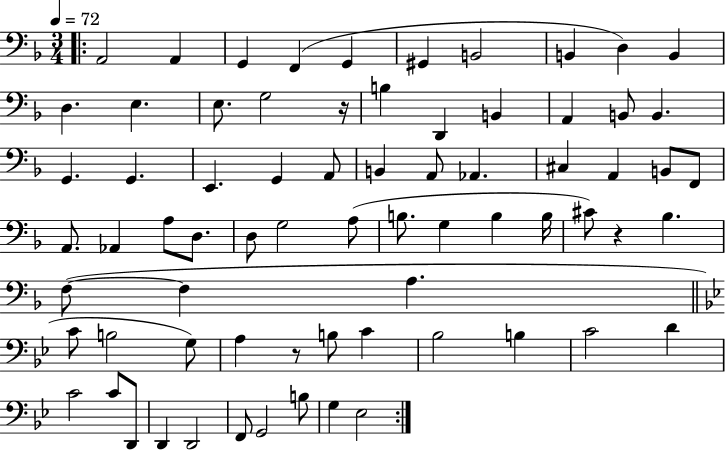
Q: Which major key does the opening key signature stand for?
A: F major